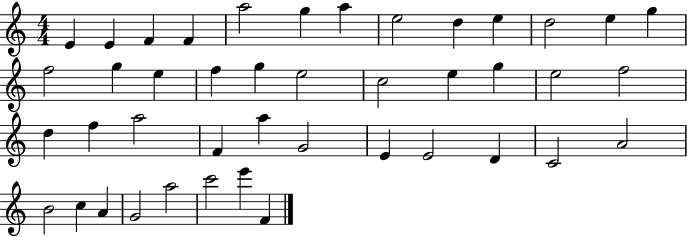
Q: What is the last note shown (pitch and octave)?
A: F4